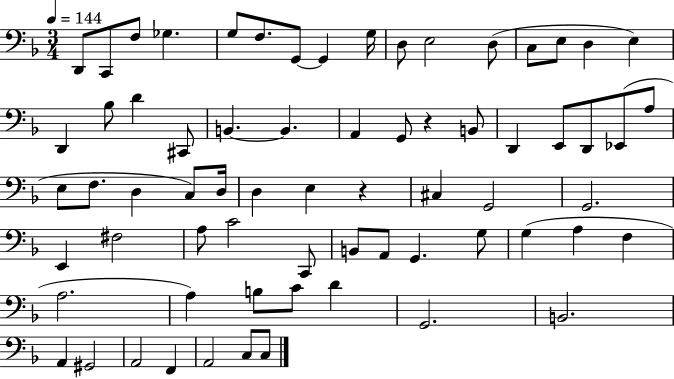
{
  \clef bass
  \numericTimeSignature
  \time 3/4
  \key f \major
  \tempo 4 = 144
  d,8 c,8 f8 ges4. | g8 f8. g,8~ g,4 g16 | d8 e2 d8( | c8 e8 d4 e4) | \break d,4 bes8 d'4 cis,8 | b,4.~ b,4. | a,4 g,8 r4 b,8 | d,4 e,8 d,8 ees,8( a8 | \break e8 f8. d4 c8) d16 | d4 e4 r4 | cis4 g,2 | g,2. | \break e,4 fis2 | a8 c'2 c,8 | b,8 a,8 g,4. g8 | g4( a4 f4 | \break a2. | a4) b8 c'8 d'4 | g,2. | b,2. | \break a,4 gis,2 | a,2 f,4 | a,2 c8 c8 | \bar "|."
}